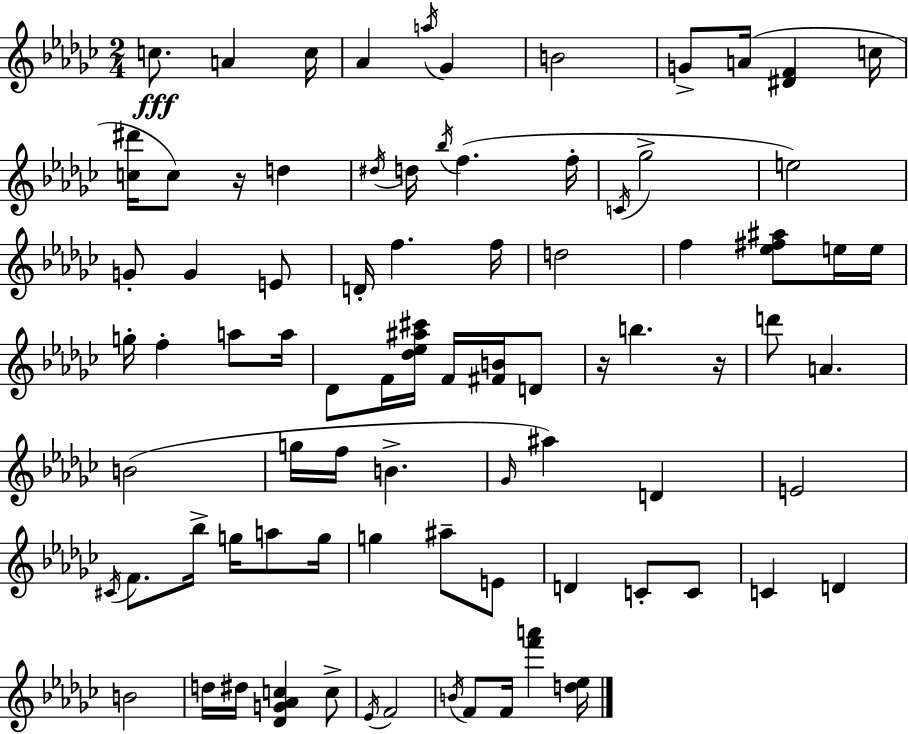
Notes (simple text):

C5/e. A4/q C5/s Ab4/q {A5/s} Gb4/q B4/h G4/e A4/s [D#4,F4]/q C5/s [C5,D#6]/s C5/e R/s D5/q {D#5/s} D5/s {Bb5/s} F5/q. F5/s {C4/s} Gb5/h E5/h G4/e G4/q E4/e D4/s F5/q. F5/s D5/h F5/q [Eb5,F#5,A#5]/e E5/s E5/s G5/s F5/q A5/e A5/s Db4/e F4/s [Db5,Eb5,A#5,C#6]/s F4/s [F#4,B4]/s D4/e R/s B5/q. R/s D6/e A4/q. B4/h G5/s F5/s B4/q. {Gb4/s} A#5/q D4/q E4/h {C#4/s} F4/e. Bb5/s G5/s A5/e G5/s G5/q A#5/e E4/e D4/q C4/e C4/e C4/q D4/q B4/h D5/s D#5/s [Db4,G4,Ab4,C5]/q C5/e {Eb4/s} F4/h {B4/s} F4/e F4/s [F6,A6]/q [D5,Eb5]/s